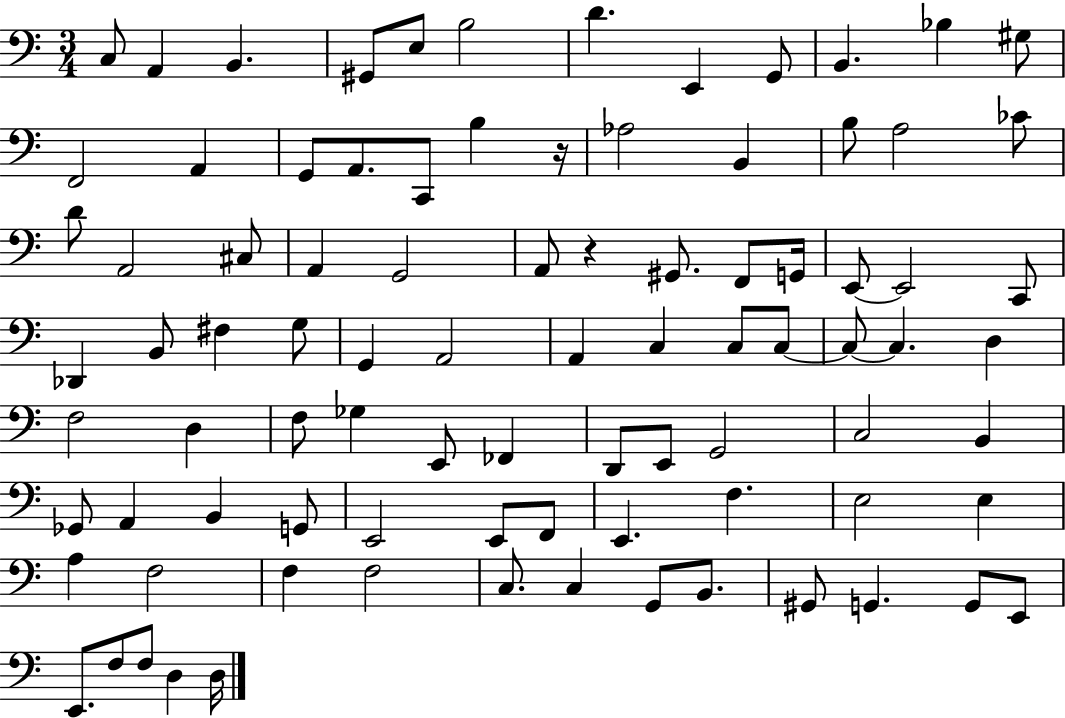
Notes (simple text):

C3/e A2/q B2/q. G#2/e E3/e B3/h D4/q. E2/q G2/e B2/q. Bb3/q G#3/e F2/h A2/q G2/e A2/e. C2/e B3/q R/s Ab3/h B2/q B3/e A3/h Cb4/e D4/e A2/h C#3/e A2/q G2/h A2/e R/q G#2/e. F2/e G2/s E2/e E2/h C2/e Db2/q B2/e F#3/q G3/e G2/q A2/h A2/q C3/q C3/e C3/e C3/e C3/q. D3/q F3/h D3/q F3/e Gb3/q E2/e Fb2/q D2/e E2/e G2/h C3/h B2/q Gb2/e A2/q B2/q G2/e E2/h E2/e F2/e E2/q. F3/q. E3/h E3/q A3/q F3/h F3/q F3/h C3/e. C3/q G2/e B2/e. G#2/e G2/q. G2/e E2/e E2/e. F3/e F3/e D3/q D3/s